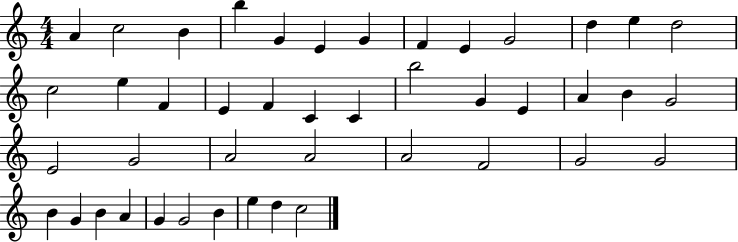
{
  \clef treble
  \numericTimeSignature
  \time 4/4
  \key c \major
  a'4 c''2 b'4 | b''4 g'4 e'4 g'4 | f'4 e'4 g'2 | d''4 e''4 d''2 | \break c''2 e''4 f'4 | e'4 f'4 c'4 c'4 | b''2 g'4 e'4 | a'4 b'4 g'2 | \break e'2 g'2 | a'2 a'2 | a'2 f'2 | g'2 g'2 | \break b'4 g'4 b'4 a'4 | g'4 g'2 b'4 | e''4 d''4 c''2 | \bar "|."
}